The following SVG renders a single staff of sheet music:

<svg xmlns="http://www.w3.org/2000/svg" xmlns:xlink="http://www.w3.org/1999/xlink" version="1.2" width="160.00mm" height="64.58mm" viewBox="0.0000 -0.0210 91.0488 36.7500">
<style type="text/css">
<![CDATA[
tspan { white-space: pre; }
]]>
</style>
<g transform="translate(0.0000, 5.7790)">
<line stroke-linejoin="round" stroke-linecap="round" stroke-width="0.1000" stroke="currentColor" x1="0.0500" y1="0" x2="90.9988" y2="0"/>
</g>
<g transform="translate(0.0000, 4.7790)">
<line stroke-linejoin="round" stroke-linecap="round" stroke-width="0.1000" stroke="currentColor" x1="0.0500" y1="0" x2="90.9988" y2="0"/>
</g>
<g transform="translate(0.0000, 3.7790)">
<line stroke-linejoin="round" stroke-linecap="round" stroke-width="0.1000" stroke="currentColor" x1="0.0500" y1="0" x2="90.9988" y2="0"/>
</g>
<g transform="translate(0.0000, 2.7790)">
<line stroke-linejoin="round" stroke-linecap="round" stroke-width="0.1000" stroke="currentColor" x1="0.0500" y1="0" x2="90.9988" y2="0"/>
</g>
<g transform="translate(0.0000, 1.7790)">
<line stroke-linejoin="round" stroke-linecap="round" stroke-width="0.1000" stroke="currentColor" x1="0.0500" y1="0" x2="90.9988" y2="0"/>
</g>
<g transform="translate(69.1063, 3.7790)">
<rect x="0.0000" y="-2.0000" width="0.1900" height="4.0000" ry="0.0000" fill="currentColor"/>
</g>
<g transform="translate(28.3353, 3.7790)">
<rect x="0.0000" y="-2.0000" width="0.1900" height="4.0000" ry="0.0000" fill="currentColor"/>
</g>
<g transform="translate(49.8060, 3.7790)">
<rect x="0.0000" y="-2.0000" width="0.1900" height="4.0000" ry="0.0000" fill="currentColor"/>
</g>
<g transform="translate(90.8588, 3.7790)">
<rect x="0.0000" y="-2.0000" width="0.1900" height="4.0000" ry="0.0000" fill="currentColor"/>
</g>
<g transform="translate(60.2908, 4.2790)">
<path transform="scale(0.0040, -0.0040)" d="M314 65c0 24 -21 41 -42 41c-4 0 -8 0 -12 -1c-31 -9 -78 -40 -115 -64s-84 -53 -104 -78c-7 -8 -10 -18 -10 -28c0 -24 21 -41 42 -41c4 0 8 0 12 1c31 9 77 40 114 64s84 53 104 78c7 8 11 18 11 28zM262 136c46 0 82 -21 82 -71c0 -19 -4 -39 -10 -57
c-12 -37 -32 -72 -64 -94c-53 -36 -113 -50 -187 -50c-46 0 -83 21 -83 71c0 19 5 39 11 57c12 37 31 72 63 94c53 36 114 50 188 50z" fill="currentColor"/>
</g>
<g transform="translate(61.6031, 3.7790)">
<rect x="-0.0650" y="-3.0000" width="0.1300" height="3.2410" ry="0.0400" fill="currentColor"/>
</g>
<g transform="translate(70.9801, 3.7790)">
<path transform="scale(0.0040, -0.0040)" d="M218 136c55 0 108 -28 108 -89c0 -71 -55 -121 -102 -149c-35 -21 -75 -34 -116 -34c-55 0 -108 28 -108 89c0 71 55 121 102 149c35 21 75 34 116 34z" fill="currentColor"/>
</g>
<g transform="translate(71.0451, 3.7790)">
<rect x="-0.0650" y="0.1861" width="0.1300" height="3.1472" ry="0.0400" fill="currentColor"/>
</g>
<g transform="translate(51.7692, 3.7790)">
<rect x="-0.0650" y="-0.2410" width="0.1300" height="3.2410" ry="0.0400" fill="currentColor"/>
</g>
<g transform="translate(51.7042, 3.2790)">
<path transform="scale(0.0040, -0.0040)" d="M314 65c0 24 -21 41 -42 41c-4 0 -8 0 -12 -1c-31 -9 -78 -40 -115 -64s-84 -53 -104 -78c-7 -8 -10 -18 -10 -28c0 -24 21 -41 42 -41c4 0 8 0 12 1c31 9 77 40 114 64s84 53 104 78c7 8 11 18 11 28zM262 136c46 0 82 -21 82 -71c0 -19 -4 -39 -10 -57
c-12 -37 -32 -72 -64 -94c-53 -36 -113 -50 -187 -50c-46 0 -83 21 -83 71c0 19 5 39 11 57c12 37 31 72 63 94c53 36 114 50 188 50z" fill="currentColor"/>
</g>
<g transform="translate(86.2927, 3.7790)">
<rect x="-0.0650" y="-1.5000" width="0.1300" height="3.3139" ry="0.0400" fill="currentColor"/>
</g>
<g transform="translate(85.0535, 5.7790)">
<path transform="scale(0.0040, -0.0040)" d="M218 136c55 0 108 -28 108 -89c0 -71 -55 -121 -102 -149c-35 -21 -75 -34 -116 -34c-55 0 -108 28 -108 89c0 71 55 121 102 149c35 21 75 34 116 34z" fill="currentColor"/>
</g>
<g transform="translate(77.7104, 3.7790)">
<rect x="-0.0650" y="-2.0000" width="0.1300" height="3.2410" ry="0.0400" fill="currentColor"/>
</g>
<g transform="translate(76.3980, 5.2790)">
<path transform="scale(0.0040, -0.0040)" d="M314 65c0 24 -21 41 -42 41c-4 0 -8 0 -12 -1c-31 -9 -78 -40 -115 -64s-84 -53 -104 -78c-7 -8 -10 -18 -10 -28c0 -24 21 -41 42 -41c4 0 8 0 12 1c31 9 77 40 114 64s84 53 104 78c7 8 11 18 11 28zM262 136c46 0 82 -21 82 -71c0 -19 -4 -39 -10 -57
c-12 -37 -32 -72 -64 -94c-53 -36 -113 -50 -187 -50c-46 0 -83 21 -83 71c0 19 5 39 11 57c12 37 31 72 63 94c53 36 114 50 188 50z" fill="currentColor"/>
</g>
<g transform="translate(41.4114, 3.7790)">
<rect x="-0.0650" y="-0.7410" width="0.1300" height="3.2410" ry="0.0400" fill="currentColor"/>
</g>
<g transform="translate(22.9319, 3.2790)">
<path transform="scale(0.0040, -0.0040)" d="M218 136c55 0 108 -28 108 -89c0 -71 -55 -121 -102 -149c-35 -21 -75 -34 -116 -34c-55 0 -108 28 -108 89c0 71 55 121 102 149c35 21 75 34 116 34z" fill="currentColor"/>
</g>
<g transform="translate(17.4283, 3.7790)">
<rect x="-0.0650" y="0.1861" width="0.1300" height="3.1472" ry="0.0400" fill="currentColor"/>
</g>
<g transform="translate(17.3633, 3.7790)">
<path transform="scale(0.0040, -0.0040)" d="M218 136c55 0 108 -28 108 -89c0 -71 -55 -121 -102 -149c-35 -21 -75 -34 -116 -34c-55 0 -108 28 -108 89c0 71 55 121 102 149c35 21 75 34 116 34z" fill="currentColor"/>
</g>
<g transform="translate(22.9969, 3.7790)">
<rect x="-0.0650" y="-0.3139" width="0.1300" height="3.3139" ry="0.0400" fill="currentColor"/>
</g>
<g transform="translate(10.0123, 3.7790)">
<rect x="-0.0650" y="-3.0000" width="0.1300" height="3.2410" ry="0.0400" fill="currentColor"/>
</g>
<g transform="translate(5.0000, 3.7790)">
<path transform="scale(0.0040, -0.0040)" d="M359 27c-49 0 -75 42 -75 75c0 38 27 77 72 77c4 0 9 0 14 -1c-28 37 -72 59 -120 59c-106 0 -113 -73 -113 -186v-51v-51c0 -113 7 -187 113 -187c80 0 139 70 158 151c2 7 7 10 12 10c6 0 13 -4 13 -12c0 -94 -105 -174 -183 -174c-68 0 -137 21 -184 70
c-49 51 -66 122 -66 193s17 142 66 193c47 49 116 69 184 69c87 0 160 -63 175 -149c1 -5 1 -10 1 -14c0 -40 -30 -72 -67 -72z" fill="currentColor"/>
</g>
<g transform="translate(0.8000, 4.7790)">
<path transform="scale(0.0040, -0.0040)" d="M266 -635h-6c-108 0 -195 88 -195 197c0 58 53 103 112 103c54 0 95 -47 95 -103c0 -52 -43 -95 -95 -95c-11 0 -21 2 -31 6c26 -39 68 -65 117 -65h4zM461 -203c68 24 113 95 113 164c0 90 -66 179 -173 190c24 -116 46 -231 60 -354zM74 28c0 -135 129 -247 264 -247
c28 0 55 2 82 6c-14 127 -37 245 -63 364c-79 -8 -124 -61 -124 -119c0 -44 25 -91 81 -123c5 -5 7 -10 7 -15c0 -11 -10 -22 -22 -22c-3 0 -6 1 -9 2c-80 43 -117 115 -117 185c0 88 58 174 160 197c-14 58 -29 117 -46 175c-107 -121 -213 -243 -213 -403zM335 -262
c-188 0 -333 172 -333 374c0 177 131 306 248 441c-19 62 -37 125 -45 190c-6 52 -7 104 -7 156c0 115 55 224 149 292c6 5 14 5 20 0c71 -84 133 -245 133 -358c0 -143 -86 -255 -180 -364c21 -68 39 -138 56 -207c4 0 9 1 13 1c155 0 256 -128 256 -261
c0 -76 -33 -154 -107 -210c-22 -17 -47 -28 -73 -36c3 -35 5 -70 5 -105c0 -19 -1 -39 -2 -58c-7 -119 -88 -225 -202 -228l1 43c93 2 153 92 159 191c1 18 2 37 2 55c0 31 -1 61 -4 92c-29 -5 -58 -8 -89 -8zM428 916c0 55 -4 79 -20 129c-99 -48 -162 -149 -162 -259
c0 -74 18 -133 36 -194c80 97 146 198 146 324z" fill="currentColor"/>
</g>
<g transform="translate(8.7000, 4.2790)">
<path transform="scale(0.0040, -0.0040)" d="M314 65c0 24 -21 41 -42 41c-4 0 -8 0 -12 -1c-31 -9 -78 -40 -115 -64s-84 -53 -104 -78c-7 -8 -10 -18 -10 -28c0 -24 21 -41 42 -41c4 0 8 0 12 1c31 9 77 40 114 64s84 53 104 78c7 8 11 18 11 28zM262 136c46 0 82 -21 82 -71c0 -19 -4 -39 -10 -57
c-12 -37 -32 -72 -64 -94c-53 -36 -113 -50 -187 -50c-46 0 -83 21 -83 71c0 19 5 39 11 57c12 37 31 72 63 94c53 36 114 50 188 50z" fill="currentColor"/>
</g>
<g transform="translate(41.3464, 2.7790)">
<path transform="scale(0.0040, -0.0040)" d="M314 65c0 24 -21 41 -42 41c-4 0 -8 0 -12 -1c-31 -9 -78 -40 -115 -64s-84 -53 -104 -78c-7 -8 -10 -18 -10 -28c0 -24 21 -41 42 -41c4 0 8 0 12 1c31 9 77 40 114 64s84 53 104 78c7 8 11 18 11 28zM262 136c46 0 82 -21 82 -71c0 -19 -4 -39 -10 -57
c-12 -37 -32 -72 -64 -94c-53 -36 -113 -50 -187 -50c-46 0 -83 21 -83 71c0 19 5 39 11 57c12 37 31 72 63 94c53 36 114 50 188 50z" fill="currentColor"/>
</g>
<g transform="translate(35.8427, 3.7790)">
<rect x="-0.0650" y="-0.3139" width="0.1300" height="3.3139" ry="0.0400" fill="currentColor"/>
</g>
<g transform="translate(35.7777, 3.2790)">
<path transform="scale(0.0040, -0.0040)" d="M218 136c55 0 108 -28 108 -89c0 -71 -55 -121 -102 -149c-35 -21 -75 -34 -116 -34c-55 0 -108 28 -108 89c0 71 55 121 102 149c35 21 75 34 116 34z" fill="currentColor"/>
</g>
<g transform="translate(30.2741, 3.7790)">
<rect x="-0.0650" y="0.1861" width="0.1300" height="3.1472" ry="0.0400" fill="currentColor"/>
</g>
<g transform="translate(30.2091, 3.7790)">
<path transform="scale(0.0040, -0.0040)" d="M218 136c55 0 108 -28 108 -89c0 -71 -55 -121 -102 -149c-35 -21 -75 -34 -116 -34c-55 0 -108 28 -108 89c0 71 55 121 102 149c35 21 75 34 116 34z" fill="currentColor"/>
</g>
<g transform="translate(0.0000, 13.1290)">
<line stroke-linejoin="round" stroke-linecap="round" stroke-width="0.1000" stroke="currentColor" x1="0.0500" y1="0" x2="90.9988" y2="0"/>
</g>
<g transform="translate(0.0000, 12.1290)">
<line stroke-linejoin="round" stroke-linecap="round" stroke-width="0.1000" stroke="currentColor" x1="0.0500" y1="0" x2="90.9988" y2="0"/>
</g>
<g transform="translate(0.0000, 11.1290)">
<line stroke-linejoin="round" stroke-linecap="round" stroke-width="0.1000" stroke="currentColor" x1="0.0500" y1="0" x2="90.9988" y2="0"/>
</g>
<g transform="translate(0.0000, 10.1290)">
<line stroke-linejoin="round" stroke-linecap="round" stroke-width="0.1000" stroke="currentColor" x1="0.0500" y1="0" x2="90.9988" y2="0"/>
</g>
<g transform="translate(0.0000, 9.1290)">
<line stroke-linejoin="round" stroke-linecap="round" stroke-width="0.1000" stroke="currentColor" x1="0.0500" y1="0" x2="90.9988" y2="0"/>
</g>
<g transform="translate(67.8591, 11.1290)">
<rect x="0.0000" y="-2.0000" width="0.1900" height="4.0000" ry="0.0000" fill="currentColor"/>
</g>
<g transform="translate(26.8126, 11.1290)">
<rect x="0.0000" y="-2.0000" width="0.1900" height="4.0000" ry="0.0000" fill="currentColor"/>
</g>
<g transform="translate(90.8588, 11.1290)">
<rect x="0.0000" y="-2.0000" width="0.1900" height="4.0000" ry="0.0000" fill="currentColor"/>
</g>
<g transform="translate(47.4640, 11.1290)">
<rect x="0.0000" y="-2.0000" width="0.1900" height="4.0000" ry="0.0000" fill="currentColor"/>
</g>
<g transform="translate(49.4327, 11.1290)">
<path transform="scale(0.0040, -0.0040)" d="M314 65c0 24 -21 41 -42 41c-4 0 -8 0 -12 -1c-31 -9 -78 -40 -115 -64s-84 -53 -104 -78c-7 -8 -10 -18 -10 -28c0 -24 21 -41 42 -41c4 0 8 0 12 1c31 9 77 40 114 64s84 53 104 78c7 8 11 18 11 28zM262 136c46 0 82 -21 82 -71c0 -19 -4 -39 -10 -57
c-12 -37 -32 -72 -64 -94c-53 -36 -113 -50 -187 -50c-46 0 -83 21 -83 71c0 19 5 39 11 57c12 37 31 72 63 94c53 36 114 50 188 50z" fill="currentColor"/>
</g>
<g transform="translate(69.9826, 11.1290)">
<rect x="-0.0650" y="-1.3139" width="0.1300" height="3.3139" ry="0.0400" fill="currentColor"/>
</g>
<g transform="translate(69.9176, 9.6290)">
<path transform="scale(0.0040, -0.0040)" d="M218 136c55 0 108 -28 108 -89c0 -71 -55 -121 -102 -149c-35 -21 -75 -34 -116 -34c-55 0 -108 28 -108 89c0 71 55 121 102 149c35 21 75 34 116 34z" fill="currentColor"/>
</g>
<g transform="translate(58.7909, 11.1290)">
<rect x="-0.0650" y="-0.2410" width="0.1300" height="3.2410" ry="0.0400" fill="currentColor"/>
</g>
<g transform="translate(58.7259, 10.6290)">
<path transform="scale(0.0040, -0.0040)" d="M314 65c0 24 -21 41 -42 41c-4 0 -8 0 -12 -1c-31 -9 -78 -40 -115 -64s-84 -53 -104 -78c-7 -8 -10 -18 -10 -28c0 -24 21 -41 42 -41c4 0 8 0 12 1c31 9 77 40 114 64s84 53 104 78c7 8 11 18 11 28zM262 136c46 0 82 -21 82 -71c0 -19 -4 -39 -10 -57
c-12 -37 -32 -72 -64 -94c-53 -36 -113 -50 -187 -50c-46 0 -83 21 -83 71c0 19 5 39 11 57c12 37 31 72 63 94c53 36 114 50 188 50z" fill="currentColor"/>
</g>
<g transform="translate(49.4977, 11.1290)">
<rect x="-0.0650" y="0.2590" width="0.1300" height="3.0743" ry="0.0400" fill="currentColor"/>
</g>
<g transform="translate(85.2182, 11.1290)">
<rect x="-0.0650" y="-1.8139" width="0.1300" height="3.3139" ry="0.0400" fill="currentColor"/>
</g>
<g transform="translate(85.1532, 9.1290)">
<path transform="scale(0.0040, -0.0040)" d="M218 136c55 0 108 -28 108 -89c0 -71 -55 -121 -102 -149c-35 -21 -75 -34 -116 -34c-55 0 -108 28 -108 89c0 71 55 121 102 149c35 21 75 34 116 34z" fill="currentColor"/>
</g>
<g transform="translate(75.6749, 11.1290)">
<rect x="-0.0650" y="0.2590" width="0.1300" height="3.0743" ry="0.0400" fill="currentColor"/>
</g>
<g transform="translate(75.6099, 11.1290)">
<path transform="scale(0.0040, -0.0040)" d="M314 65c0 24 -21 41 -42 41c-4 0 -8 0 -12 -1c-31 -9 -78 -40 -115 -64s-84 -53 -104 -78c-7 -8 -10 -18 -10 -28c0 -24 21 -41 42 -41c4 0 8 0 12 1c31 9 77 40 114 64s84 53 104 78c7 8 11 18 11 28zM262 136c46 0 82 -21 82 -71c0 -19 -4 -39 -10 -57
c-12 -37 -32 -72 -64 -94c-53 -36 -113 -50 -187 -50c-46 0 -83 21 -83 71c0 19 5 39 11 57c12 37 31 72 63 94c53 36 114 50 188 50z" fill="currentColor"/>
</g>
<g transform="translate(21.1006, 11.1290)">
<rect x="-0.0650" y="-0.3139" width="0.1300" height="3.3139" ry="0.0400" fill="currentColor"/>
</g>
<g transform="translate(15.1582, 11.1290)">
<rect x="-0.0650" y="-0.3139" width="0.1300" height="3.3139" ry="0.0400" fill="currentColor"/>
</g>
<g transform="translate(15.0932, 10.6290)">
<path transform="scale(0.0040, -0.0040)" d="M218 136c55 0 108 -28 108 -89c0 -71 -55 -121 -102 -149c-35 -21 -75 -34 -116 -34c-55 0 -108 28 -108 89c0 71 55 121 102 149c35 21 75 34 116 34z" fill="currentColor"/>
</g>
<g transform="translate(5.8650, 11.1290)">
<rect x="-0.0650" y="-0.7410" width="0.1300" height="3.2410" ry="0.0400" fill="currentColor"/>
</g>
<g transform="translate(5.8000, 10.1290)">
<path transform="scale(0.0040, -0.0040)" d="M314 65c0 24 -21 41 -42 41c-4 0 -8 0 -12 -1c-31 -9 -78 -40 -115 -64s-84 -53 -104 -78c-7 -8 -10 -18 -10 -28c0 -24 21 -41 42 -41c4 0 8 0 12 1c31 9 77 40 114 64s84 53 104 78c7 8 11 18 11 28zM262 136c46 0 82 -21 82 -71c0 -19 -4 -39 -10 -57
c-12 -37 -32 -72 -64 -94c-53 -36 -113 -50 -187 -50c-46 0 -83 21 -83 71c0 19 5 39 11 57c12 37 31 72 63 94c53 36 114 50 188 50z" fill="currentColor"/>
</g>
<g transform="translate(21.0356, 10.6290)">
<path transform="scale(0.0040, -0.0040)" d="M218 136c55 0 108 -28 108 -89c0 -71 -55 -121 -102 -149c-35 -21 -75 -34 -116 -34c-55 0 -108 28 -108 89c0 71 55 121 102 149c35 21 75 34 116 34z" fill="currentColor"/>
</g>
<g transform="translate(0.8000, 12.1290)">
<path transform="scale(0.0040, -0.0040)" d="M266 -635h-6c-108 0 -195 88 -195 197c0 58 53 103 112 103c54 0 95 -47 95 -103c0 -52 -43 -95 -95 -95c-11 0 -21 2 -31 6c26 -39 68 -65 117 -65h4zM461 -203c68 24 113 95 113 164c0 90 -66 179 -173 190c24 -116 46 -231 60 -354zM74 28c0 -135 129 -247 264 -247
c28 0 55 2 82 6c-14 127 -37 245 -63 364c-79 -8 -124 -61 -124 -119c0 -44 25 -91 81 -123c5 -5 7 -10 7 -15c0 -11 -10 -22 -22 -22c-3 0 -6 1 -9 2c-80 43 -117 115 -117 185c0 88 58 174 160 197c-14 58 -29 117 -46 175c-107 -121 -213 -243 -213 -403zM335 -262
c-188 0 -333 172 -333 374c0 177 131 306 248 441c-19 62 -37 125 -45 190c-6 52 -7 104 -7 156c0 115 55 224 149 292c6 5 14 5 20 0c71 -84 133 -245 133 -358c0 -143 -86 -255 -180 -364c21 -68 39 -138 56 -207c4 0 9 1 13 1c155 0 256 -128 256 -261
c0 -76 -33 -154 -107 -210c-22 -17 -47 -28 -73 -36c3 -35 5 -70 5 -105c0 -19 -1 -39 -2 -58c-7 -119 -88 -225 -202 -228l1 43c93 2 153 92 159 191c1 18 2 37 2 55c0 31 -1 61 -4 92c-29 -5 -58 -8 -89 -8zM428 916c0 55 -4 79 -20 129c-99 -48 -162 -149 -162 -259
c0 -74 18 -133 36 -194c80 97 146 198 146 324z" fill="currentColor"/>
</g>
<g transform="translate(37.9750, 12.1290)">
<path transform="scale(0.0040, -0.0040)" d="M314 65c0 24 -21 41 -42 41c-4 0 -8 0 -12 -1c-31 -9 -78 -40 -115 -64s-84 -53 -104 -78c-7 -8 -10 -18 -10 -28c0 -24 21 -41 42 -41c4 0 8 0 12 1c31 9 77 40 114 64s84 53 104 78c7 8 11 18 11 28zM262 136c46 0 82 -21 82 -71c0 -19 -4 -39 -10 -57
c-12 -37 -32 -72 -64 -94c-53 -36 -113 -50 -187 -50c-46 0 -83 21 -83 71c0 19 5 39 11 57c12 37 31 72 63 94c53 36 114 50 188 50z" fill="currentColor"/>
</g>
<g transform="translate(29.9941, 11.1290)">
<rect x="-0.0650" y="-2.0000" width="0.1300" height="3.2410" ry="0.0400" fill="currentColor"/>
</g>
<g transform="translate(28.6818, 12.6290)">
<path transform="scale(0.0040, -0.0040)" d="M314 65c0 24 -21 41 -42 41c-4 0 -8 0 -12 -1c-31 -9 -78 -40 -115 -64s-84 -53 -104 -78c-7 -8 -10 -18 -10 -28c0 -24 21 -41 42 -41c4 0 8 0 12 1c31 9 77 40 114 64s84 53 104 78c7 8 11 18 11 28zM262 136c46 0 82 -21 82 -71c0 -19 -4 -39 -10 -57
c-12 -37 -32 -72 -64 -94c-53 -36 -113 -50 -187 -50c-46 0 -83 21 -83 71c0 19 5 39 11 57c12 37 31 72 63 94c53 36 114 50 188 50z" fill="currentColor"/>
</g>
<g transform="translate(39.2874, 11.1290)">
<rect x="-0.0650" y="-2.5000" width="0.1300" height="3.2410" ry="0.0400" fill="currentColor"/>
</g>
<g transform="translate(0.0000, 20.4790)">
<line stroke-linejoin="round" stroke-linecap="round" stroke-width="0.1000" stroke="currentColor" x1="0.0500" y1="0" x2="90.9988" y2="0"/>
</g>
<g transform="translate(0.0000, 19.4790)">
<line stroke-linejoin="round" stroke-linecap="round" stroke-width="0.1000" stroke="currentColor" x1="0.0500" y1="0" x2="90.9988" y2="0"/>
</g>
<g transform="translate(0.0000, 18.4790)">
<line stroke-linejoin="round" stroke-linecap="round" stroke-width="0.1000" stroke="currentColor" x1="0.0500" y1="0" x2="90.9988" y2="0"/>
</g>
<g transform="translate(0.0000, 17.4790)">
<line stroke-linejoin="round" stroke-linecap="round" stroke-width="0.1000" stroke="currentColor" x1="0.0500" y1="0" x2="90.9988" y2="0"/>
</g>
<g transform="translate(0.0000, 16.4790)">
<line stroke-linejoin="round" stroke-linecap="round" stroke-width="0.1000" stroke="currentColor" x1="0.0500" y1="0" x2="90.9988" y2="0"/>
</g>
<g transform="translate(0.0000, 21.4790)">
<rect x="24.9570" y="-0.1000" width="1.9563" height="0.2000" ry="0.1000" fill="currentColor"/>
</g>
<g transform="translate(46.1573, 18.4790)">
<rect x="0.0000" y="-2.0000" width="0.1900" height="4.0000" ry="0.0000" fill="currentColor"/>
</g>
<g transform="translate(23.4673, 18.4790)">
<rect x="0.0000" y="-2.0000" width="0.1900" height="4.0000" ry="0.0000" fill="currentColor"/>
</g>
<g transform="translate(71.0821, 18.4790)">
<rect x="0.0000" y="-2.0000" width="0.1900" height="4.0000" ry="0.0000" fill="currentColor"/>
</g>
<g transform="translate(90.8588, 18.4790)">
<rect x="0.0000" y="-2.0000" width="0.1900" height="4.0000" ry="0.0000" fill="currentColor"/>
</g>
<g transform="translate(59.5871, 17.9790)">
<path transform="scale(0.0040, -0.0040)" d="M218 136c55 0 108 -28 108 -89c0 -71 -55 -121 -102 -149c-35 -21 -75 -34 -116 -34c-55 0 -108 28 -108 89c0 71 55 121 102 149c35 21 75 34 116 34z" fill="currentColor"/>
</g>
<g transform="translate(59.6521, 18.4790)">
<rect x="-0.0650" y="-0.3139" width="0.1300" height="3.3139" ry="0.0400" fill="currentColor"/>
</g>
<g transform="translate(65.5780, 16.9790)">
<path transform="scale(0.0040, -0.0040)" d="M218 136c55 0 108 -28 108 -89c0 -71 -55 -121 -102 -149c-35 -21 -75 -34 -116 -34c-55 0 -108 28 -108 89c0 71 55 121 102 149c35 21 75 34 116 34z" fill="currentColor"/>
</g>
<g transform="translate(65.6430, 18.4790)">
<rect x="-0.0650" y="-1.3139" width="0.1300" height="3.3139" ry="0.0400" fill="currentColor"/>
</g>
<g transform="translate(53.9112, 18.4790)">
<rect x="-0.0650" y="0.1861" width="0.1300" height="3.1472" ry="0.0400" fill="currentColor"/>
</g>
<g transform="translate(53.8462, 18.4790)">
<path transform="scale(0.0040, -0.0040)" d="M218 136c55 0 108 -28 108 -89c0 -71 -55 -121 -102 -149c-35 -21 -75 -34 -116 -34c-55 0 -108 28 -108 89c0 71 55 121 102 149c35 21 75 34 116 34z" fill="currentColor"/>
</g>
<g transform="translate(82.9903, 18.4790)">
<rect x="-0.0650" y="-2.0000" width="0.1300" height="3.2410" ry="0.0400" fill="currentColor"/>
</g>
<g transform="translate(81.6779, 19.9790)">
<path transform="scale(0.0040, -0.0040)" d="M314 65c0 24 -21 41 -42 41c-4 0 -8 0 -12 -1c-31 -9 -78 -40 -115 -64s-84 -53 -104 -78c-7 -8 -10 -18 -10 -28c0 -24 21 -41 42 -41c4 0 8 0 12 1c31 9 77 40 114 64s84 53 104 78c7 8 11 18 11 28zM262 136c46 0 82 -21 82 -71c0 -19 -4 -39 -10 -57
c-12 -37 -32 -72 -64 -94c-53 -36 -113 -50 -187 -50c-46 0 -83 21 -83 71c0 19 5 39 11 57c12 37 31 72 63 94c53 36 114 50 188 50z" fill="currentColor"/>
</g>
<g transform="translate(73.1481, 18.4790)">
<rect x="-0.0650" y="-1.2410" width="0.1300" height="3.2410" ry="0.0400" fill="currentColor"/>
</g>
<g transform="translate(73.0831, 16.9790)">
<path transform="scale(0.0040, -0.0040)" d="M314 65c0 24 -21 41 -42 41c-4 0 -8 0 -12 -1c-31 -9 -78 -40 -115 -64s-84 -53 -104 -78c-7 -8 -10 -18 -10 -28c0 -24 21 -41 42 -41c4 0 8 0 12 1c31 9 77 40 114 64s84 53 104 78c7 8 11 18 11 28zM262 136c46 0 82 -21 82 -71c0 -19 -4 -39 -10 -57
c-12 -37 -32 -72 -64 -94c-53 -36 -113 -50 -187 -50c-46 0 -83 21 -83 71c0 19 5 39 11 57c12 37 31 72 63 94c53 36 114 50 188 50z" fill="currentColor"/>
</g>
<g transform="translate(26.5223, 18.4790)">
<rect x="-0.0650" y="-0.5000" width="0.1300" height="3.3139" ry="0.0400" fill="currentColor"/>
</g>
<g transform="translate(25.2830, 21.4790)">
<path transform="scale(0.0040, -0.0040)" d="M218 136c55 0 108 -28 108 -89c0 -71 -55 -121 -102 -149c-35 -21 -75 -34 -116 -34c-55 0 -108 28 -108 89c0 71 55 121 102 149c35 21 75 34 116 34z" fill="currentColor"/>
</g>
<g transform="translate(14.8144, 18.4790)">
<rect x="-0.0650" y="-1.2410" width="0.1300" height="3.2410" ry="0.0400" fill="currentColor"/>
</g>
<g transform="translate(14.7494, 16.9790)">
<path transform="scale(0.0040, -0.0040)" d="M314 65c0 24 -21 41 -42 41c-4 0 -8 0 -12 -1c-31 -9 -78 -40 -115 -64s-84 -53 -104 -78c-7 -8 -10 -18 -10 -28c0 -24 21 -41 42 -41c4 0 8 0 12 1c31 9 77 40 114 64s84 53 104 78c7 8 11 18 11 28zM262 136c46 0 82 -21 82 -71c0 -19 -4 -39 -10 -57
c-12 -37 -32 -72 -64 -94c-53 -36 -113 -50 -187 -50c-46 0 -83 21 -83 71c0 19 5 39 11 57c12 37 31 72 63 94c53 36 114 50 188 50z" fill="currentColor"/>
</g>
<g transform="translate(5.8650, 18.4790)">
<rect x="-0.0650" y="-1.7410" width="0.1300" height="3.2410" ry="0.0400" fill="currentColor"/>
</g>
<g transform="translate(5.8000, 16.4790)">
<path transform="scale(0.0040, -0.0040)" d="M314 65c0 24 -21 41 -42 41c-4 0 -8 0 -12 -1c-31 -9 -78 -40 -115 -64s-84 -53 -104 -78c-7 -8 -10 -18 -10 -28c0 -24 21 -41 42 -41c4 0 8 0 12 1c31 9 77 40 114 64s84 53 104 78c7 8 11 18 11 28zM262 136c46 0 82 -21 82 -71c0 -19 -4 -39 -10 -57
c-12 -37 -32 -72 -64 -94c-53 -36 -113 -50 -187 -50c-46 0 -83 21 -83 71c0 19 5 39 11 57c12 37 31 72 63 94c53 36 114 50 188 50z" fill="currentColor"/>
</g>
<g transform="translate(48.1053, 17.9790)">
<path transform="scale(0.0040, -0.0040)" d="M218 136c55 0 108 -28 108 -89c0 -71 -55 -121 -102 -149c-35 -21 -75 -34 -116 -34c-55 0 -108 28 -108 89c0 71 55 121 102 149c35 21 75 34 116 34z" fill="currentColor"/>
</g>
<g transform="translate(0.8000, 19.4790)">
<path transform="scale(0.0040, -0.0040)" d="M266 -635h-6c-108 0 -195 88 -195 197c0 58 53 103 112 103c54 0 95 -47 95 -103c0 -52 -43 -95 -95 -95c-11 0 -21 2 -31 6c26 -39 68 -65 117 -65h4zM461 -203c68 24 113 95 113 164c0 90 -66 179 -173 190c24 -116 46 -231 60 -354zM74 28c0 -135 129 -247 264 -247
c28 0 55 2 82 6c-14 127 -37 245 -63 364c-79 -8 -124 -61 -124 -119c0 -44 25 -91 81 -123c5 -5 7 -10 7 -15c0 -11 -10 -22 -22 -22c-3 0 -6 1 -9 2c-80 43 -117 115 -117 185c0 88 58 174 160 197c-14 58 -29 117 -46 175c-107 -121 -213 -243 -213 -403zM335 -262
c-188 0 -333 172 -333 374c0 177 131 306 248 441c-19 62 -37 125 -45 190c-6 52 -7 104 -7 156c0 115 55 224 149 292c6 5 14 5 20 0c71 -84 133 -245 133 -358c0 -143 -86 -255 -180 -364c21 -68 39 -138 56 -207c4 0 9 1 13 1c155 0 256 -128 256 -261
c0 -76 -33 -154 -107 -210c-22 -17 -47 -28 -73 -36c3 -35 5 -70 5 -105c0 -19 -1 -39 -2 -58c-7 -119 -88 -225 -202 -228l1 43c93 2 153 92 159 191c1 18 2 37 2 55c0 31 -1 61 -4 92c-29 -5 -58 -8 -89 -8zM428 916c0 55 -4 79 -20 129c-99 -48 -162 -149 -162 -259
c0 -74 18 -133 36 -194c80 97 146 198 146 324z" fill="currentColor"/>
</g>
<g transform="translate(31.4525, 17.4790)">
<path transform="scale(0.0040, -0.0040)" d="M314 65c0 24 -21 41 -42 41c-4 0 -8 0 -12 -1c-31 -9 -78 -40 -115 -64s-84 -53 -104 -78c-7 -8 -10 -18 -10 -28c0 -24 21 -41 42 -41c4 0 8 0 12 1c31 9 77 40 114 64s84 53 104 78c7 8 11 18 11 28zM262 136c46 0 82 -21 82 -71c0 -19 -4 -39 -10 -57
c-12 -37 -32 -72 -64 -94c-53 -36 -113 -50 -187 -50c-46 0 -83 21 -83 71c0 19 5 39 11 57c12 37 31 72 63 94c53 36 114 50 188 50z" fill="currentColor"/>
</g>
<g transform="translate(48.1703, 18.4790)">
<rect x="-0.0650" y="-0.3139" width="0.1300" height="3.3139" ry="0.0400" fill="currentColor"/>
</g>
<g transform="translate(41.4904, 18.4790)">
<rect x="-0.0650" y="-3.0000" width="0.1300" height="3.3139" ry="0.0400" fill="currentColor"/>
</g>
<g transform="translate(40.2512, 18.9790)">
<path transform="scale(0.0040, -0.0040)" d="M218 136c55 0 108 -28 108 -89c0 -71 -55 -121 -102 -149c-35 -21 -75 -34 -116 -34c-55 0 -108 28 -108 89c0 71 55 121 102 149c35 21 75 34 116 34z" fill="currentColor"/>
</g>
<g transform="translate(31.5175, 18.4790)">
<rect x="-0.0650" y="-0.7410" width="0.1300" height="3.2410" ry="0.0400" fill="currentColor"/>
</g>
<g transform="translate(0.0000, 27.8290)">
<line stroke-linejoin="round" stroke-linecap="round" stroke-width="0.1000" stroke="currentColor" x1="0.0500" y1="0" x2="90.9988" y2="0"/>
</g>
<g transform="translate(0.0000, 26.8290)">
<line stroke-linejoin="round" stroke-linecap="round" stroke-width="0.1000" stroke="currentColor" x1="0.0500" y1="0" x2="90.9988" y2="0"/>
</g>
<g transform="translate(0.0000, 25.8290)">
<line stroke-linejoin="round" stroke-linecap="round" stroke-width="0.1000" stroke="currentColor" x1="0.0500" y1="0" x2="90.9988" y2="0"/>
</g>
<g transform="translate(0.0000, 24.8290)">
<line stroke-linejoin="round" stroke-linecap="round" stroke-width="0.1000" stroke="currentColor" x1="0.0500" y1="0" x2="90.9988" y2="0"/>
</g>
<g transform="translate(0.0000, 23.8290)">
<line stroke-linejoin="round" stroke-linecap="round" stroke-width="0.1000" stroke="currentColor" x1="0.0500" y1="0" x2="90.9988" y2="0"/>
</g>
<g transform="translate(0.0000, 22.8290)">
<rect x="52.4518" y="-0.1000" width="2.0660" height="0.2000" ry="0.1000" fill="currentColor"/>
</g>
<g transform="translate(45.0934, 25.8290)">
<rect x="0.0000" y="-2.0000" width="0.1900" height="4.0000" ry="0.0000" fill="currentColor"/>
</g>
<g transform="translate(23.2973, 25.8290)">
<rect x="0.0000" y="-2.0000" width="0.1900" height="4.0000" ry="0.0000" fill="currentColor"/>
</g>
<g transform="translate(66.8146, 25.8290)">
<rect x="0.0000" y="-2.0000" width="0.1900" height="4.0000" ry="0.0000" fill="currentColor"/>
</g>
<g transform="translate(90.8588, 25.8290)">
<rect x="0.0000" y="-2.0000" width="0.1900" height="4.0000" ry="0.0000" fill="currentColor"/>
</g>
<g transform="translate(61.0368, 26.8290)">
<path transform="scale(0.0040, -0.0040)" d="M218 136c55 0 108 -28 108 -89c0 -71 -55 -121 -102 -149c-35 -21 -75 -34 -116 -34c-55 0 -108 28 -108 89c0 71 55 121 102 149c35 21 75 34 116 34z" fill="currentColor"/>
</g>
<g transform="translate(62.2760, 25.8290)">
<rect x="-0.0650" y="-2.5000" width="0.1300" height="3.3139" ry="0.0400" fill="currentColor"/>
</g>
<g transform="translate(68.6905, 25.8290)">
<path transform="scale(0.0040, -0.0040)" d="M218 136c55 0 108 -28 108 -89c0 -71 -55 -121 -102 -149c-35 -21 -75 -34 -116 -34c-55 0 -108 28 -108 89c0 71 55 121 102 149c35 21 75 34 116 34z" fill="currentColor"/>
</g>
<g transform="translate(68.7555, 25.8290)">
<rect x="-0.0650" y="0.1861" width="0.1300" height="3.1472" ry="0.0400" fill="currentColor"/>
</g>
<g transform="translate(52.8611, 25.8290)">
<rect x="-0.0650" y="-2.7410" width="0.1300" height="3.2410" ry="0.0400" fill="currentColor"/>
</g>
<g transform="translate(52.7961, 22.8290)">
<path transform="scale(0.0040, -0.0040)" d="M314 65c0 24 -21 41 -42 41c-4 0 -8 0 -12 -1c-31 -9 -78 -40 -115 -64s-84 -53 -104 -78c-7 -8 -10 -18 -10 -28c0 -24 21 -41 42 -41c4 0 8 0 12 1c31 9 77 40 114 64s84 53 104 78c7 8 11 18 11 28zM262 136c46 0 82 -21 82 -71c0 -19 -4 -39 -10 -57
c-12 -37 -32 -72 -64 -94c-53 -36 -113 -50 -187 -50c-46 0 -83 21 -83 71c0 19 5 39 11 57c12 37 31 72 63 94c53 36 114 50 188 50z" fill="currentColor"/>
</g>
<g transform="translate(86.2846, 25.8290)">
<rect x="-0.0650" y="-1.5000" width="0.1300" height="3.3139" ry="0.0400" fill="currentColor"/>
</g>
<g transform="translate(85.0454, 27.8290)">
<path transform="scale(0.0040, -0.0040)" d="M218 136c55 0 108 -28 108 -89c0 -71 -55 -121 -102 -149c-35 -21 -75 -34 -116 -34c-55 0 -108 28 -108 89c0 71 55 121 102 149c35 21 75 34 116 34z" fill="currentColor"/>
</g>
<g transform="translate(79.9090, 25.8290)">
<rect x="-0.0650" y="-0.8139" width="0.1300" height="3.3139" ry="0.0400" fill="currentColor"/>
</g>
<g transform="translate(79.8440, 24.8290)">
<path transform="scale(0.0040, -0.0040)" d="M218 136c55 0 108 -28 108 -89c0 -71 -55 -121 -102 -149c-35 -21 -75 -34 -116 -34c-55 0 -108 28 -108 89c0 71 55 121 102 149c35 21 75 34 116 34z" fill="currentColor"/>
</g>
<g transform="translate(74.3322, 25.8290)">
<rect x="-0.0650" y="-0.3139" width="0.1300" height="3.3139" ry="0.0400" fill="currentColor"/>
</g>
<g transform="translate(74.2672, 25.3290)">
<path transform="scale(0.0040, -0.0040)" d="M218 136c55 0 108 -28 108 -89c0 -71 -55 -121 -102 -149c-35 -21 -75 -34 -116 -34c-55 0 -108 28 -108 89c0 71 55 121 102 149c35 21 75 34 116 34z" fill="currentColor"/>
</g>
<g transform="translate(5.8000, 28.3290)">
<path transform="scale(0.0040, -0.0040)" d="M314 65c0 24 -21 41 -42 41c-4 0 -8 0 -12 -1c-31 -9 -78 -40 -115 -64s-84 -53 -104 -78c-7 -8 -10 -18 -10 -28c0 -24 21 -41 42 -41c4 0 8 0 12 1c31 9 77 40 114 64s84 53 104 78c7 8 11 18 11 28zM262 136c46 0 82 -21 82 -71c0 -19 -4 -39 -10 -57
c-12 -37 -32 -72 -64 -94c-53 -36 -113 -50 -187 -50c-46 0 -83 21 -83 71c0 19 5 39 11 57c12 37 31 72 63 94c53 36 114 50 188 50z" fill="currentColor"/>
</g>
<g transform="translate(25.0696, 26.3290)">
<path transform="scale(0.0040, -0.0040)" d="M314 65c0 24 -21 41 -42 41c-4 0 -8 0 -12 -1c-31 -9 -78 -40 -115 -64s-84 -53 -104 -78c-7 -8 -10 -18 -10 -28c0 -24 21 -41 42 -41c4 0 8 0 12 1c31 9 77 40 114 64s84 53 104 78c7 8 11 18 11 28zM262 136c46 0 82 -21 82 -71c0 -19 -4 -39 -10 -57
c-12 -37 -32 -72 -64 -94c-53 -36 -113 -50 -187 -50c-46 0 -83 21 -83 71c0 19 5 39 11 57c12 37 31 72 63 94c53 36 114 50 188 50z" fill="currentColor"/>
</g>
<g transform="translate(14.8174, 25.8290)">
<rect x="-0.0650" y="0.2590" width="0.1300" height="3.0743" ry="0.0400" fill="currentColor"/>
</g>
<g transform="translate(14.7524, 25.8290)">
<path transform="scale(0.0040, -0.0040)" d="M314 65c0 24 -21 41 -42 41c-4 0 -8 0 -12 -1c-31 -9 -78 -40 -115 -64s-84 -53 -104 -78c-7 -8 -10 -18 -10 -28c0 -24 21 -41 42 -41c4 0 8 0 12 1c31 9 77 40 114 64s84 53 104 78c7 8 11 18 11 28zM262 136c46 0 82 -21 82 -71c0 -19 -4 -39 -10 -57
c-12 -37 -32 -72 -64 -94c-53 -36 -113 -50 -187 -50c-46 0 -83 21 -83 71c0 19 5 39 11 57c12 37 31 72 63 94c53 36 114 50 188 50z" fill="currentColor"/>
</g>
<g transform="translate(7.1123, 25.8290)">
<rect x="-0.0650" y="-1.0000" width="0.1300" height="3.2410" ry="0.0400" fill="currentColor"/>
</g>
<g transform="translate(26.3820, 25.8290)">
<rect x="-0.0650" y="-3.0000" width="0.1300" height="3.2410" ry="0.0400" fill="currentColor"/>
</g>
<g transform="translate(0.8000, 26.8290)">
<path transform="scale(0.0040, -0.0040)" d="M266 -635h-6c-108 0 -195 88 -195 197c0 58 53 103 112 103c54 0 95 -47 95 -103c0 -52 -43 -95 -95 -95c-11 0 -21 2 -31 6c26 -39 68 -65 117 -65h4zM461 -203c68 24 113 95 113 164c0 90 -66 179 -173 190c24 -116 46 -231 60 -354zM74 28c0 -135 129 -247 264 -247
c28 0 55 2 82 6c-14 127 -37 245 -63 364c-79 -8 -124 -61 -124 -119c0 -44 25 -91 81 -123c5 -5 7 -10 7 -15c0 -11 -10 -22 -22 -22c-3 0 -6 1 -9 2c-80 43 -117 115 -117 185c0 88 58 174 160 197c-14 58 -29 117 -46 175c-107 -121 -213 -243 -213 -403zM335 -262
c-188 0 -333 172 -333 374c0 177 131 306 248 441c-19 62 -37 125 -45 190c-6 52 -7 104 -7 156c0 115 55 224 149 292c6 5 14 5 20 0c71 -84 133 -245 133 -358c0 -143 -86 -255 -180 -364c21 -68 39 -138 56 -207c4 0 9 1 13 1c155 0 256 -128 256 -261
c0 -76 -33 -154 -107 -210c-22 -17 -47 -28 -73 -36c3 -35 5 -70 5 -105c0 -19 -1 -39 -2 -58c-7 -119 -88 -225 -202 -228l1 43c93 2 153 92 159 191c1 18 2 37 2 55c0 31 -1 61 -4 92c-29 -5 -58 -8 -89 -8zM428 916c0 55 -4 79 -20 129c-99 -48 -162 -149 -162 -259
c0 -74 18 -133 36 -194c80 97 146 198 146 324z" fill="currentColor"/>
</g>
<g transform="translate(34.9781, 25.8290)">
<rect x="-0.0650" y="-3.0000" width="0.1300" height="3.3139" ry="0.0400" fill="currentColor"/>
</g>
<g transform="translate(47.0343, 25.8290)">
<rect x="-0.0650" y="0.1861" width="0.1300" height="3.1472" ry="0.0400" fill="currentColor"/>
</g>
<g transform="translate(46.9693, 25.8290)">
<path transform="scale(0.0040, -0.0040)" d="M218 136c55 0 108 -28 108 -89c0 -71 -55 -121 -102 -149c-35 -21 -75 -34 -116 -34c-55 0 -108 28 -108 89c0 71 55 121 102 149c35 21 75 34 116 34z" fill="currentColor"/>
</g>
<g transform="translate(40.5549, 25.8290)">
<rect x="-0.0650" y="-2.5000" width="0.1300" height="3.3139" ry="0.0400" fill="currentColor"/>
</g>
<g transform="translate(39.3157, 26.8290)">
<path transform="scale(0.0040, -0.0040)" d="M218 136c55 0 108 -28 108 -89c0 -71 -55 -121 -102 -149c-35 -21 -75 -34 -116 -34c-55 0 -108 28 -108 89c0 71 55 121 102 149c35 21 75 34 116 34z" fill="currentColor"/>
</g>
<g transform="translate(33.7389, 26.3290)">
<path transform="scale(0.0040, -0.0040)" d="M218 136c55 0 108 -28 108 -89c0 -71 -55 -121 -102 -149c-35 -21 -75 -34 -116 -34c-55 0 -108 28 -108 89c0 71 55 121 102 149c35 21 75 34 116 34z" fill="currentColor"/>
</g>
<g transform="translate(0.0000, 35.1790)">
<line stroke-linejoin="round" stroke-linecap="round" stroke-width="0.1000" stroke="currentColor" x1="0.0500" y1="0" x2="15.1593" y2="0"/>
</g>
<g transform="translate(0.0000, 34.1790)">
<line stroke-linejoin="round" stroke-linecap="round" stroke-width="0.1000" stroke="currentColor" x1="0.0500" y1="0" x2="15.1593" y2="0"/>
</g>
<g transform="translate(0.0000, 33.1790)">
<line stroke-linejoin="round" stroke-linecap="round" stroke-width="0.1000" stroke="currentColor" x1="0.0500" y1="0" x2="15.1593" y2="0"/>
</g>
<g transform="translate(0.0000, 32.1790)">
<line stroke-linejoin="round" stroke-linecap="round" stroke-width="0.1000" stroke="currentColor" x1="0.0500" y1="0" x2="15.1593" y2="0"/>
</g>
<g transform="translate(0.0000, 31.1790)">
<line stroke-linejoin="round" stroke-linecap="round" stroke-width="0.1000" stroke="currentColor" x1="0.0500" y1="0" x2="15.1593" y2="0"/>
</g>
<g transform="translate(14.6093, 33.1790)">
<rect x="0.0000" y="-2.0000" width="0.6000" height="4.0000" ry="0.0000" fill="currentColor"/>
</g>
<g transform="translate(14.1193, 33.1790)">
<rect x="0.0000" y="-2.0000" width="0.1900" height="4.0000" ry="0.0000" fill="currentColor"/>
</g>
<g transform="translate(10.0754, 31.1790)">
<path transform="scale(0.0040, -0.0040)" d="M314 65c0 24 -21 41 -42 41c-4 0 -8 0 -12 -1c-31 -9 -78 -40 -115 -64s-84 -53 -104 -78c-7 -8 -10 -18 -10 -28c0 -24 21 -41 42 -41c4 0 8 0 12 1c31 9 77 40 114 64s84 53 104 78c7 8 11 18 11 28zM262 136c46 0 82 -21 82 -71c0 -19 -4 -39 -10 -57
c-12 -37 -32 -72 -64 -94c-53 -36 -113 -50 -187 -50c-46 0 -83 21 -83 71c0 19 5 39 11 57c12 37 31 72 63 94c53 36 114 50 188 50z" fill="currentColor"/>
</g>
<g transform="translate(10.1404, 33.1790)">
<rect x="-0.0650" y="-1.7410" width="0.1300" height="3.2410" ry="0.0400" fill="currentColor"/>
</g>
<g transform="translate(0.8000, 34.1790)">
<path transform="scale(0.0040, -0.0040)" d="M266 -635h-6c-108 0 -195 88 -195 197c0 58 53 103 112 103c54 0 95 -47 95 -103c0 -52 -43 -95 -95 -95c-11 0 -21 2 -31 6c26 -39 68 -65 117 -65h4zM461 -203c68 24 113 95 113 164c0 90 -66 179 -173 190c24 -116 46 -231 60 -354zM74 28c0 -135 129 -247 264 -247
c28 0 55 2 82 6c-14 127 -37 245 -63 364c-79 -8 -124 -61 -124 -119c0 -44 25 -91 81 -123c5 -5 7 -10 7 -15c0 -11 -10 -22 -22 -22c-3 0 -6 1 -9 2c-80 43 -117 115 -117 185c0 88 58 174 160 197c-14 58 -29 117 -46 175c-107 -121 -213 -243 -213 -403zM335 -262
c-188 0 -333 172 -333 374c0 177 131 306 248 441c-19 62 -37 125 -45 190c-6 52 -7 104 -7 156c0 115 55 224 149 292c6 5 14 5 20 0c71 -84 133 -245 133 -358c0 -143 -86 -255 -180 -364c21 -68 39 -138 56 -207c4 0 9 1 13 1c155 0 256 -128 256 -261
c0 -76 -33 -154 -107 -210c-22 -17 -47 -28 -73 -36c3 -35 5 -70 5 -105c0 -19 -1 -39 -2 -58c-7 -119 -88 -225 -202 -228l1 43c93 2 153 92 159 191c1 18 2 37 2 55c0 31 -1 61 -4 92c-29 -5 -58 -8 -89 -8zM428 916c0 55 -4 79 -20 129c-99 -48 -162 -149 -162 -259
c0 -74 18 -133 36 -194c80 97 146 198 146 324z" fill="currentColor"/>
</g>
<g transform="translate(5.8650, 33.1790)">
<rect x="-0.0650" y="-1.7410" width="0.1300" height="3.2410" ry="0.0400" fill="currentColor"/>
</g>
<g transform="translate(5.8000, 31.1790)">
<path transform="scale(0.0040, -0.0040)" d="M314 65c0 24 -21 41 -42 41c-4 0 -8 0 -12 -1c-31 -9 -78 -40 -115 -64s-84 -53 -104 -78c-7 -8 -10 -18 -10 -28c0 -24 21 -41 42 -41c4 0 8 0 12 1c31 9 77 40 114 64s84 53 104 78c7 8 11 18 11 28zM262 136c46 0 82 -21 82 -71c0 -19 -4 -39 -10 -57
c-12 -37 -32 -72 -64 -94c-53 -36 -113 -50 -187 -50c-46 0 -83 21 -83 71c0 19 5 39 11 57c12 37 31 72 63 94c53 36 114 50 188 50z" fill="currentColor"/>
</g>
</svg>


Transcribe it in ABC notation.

X:1
T:
M:C
L:1/8
K:C
A4 B2 c2 | B2 c2 d4 | c4 A4 | B2 F4 E2 |
d4 c2 c2 | F4 G4 | B4 c4 | e2 B4 f2 |
f4 e4 | C2 d4 A2 | c2 B2 c2 e2 | e4 F4 |
D4 B4 | A4 A2 G2 | B2 a4 G2 | B2 c2 d2 E2 |
f4 f4 |]